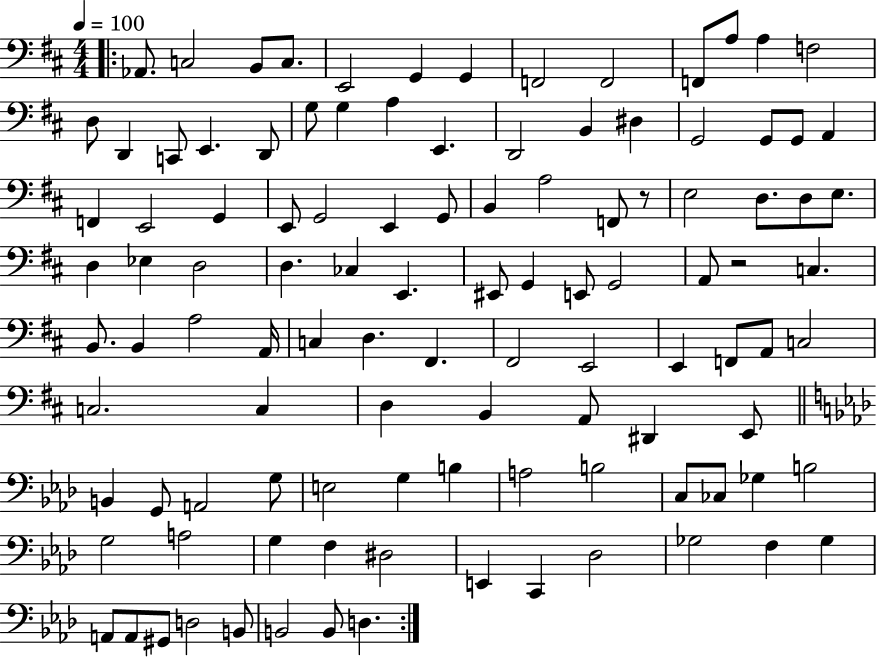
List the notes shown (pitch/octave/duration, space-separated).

Ab2/e. C3/h B2/e C3/e. E2/h G2/q G2/q F2/h F2/h F2/e A3/e A3/q F3/h D3/e D2/q C2/e E2/q. D2/e G3/e G3/q A3/q E2/q. D2/h B2/q D#3/q G2/h G2/e G2/e A2/q F2/q E2/h G2/q E2/e G2/h E2/q G2/e B2/q A3/h F2/e R/e E3/h D3/e. D3/e E3/e. D3/q Eb3/q D3/h D3/q. Cb3/q E2/q. E#2/e G2/q E2/e G2/h A2/e R/h C3/q. B2/e. B2/q A3/h A2/s C3/q D3/q. F#2/q. F#2/h E2/h E2/q F2/e A2/e C3/h C3/h. C3/q D3/q B2/q A2/e D#2/q E2/e B2/q G2/e A2/h G3/e E3/h G3/q B3/q A3/h B3/h C3/e Cb3/e Gb3/q B3/h G3/h A3/h G3/q F3/q D#3/h E2/q C2/q Db3/h Gb3/h F3/q Gb3/q A2/e A2/e G#2/e D3/h B2/e B2/h B2/e D3/q.